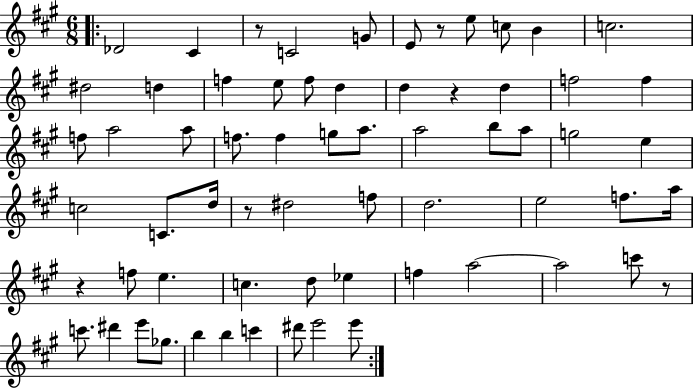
X:1
T:
M:6/8
L:1/8
K:A
|: _D4 C2 | z =C4 =G | E z e =c B2 | =c6 |
^d4 =d2 | =f2 e =f d2 | d2 z2 d2 | =f4 =f2 |
=f a4 a | =f3/2 =f2 =g a3/2 | a4 b a | =g4 e2 |
=c4 =C3/2 d/2 | z ^d4 =f | d6 | e4 =f3/2 a/2 |
z2 =f e3 | =c3 d _e2 | =f2 a4- | a4 =c' z |
=c'3/2 ^d'2 e' _g3/2 | b2 b2 =c'2 | ^d' e'4 e' :|